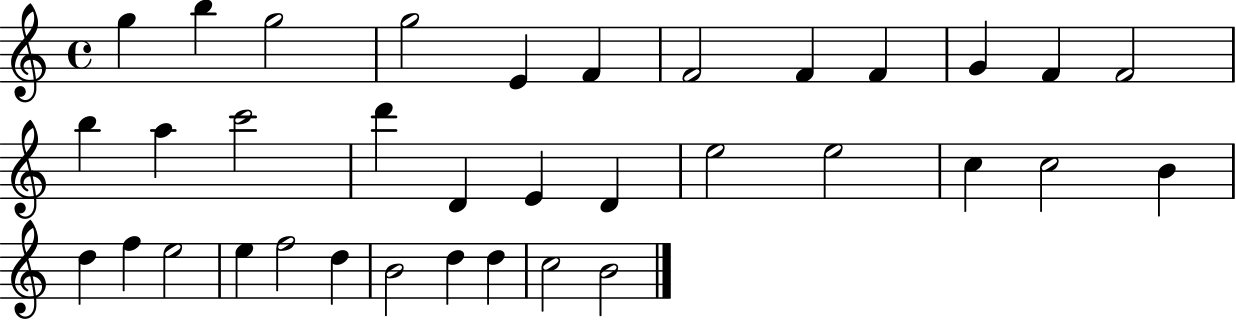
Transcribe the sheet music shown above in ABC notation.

X:1
T:
M:C
L:1/8
K:C
g2 b2 g4 | g4 E2 F2 | F4 F2 F2 | G2 F2 F4 |
b2 a2 c'4 | d'2 D2 E2 D2 | e4 e4 | c2 c4 B2 |
d2 f2 e4 | e2 f4 d2 | B4 d2 d2 | c4 B4 |]